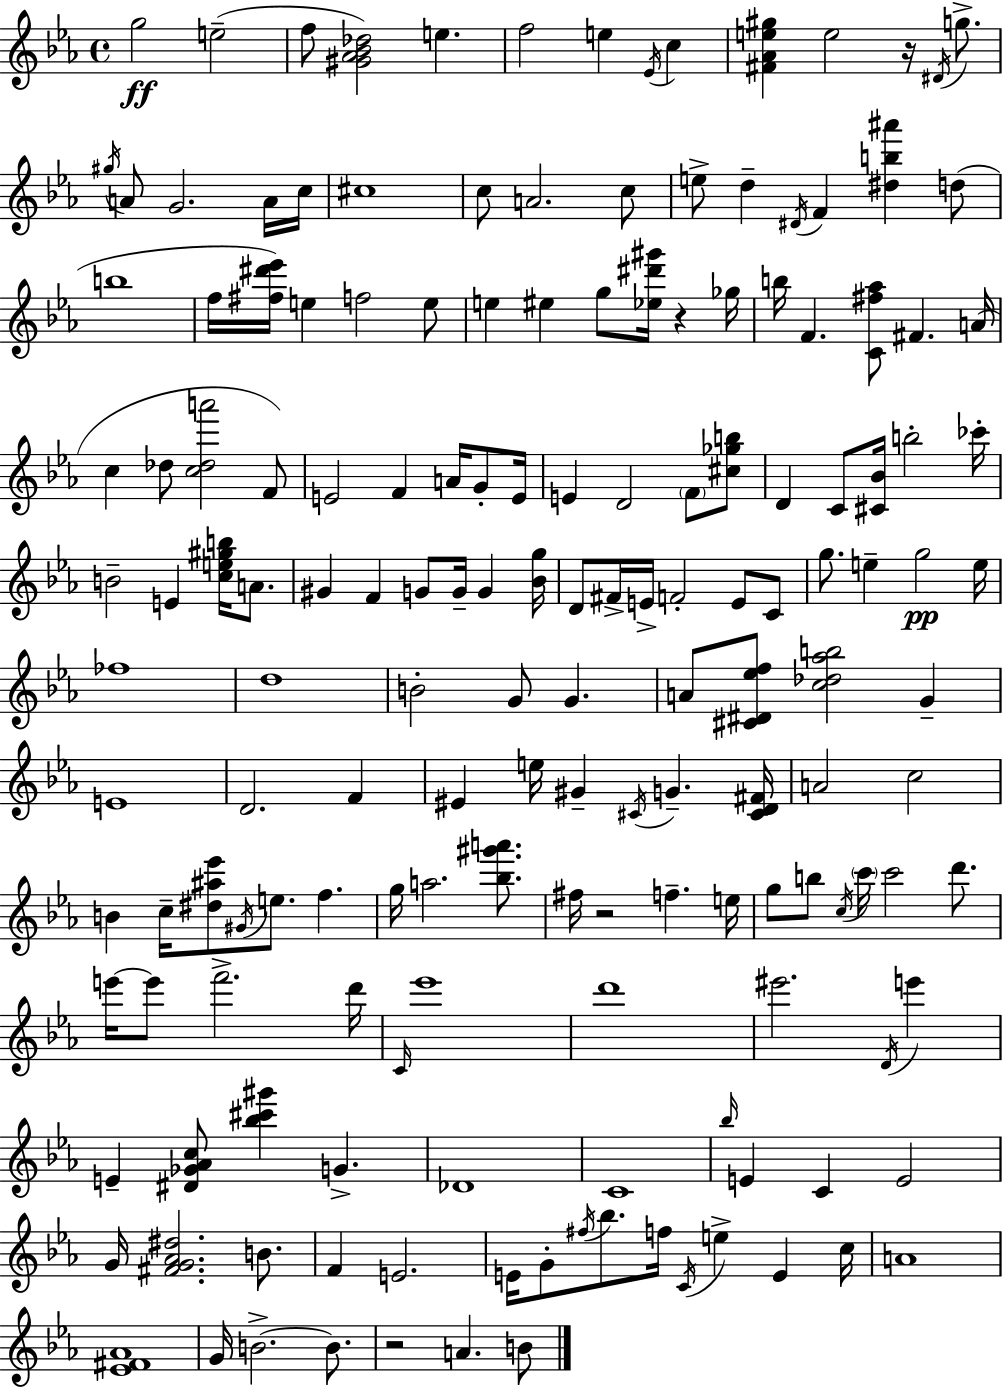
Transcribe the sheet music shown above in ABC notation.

X:1
T:
M:C
L:1/8
K:Cm
!ff!g4 (!tenuto!=e4 | f [^GAB_d]4) =e3 | f4 =e2 {/_E/2} c2 | [^FA=e^g]2 =e4 z/2 {/^D/2} !accent!=g3/2 |
{/^g/2} =A =G6 =A/2 c/2 | ^c8 | c =A6 c | !accent!=e !tenuto!d2 {/^D/2} F2 [^d=b^a']2 (=d |
=b8 | f/2 [^f^d'e']/2) =e2 =f4 =e | =e2 ^e2 g [_e^d'^g']/2 z2 _g/2 | =b/2 F3 [C^fa] ^F3 (=A/2 |
c2 _d [c_d=a']4 F) | =E4 F2 =A/2 .G =E/2 | =E2 D4 F [^c_g=b] | D2 C [^CB]/2 .=b4 ._c'/2 |
!tenuto!=B4 =E2 [c=e^g=b]/2 =A3/2 | ^G2 F2 =G !tenuto!=G/2 =G2 [B=g]/2 | D !accent!^F/2 !accent!=E/2 .=F4 =E C | g3/2 !tenuto!=e2 !pp!g4 =e/2 |
_f8 | d8 | .=B4 G G3 | =A [^C^Def] [=c_d_a=b]4 !tenuto!G2 |
=E8 | D6 F2 | ^E2 =e/2 !tenuto!^G2 {/^C/2} !tenuto!=G3 [^CD^F]/2 | =A4 c4 |
=B2 !tenuto!c/2 [^d^ae'] {/^G/2} =e3/2 f3 | g/2 =a6 [b^g'=a']3/2 | ^f/2 z4 !tenuto!=f3 =e/2 | g =b {/c/2} c'/2 c'4 d'3/2 |
=e'/2- =e' !accent!f'6 d'/2 | {C/2} e'8 | d'8 | ^e'6 {/D/2} =e'2 |
!tenuto!=E2 [^D_GAc] [b^c'^g']2 !accent!=G3 | _D8 | C8 | {b/2} =E2 C2 =E4 |
G/2 [^FGA^d]6 =B3/2 | F2 =E6 | =E/2 .G {/^f/2} b3/2 =f/2 {/C/2} !accent!=e2 =E2 c/2 | =A8 |
[E^FA]8 | G/2 !accent!=B6- =B3/2 | z4 =A3 =B |]